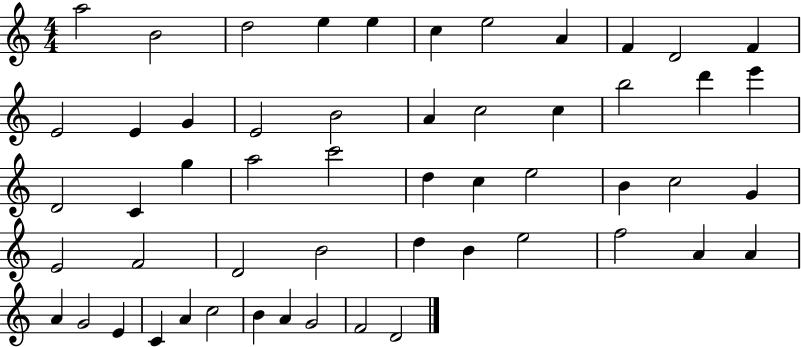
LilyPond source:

{
  \clef treble
  \numericTimeSignature
  \time 4/4
  \key c \major
  a''2 b'2 | d''2 e''4 e''4 | c''4 e''2 a'4 | f'4 d'2 f'4 | \break e'2 e'4 g'4 | e'2 b'2 | a'4 c''2 c''4 | b''2 d'''4 e'''4 | \break d'2 c'4 g''4 | a''2 c'''2 | d''4 c''4 e''2 | b'4 c''2 g'4 | \break e'2 f'2 | d'2 b'2 | d''4 b'4 e''2 | f''2 a'4 a'4 | \break a'4 g'2 e'4 | c'4 a'4 c''2 | b'4 a'4 g'2 | f'2 d'2 | \break \bar "|."
}